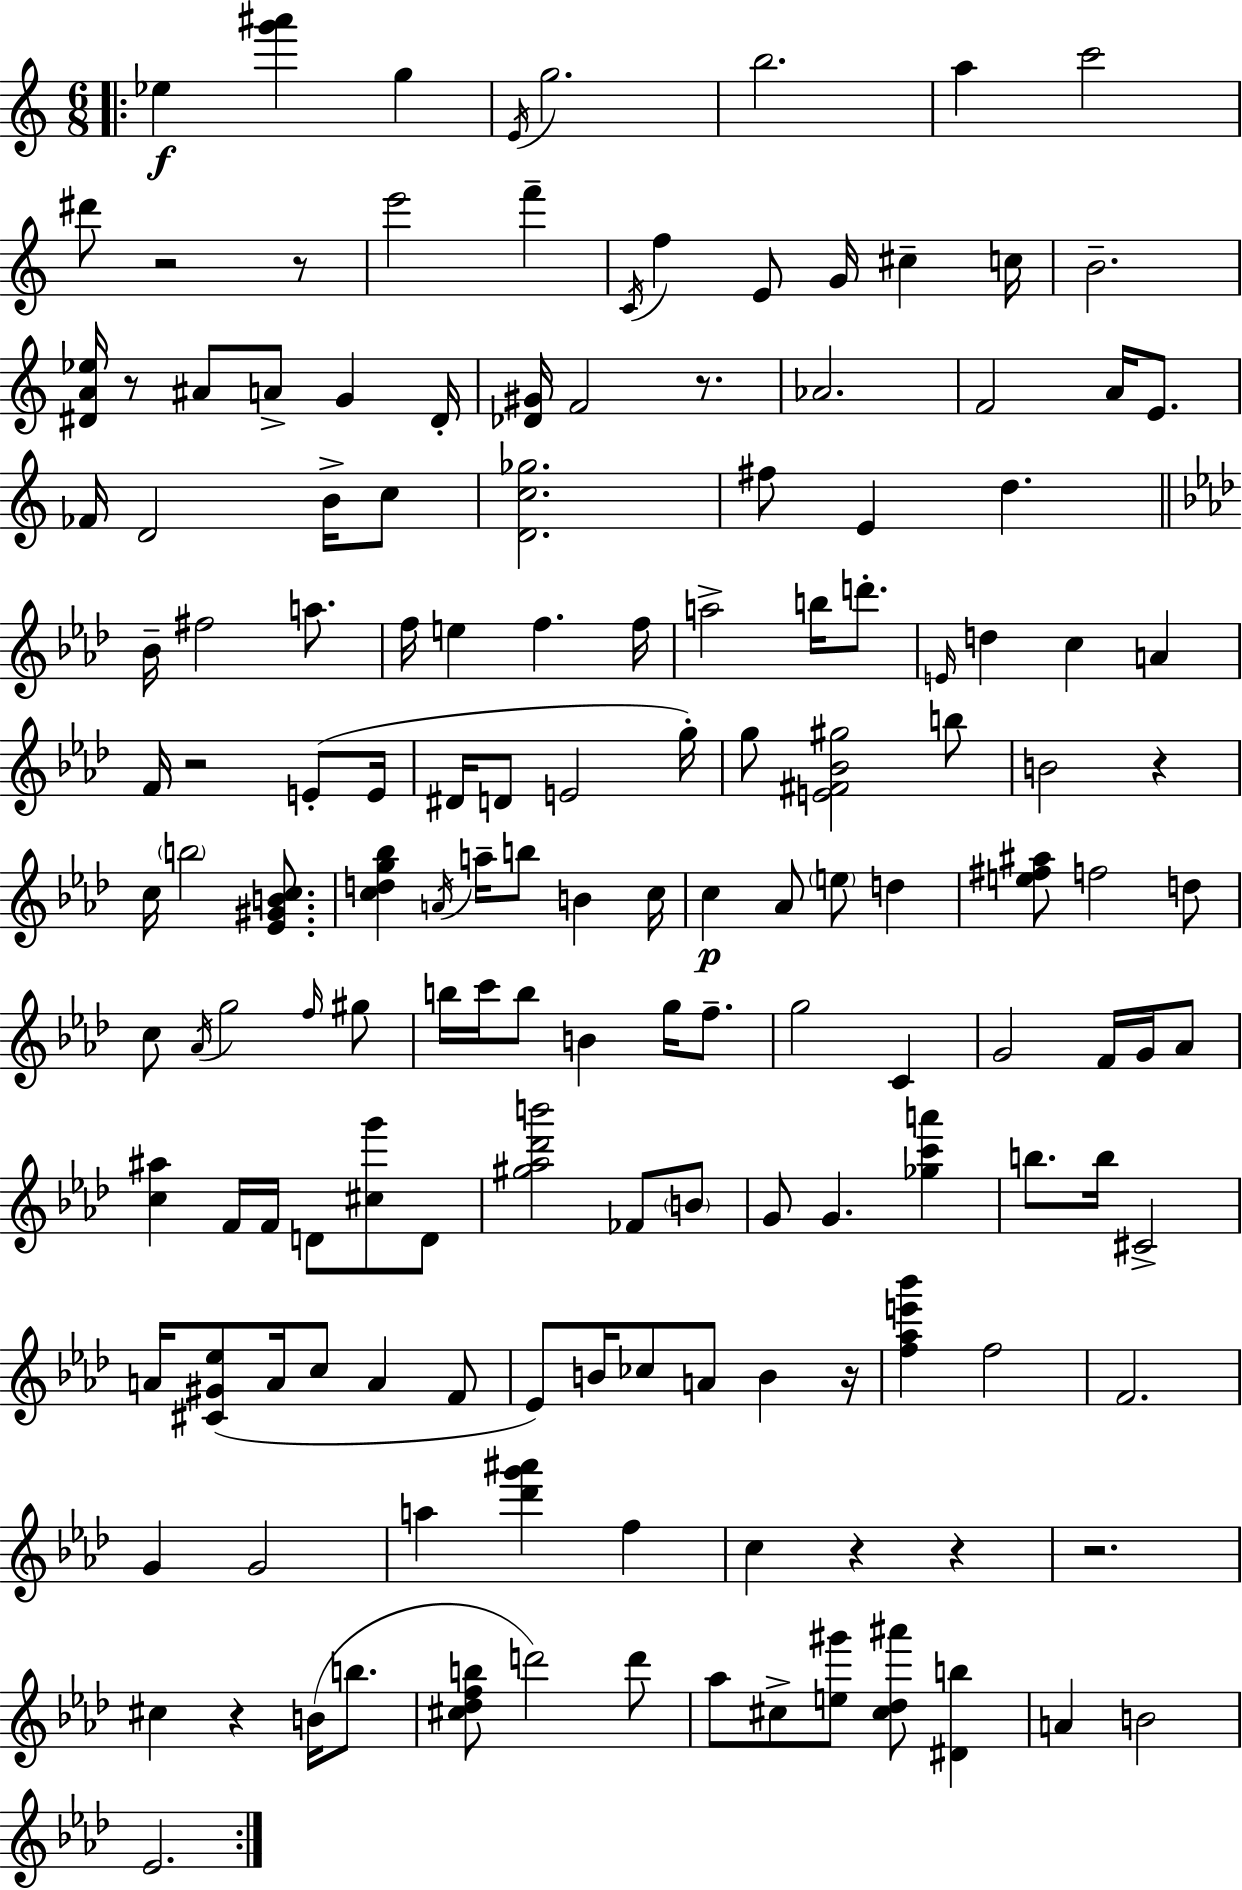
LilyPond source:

{
  \clef treble
  \numericTimeSignature
  \time 6/8
  \key c \major
  \repeat volta 2 { \bar ".|:" ees''4\f <g''' ais'''>4 g''4 | \acciaccatura { e'16 } g''2. | b''2. | a''4 c'''2 | \break dis'''8 r2 r8 | e'''2 f'''4-- | \acciaccatura { c'16 } f''4 e'8 g'16 cis''4-- c''16 | b'2.-- | \break <dis' a' ees''>16 r8 ais'8 a'8-> g'4 dis'16-. | <des' gis'>16 f'2 r8. | aes'2. | f'2 a'16 e'8. | \break fes'16 d'2 b'16-> c''8 | <d' c'' ges''>2. | fis''8 e'4 d''4. | \bar "||" \break \key f \minor bes'16-- fis''2 a''8. | f''16 e''4 f''4. f''16 | a''2-> b''16 d'''8.-. | \grace { e'16 } d''4 c''4 a'4 | \break f'16 r2 e'8-.( e'16 | dis'16 d'8 e'2 g''16-.) | g''8 <e' fis' bes' gis''>2 b''8 | b'2 r4 | \break c''16 \parenthesize b''2 <ees' gis' b' c''>8. | <c'' d'' g'' bes''>4 \acciaccatura { a'16 } a''16-- b''8 b'4 c''16 | c''4\p aes'8 \parenthesize e''8 d''4 | <e'' fis'' ais''>8 f''2 d''8 | \break c''8 \acciaccatura { aes'16 } g''2 \grace { f''16 } gis''8 | b''16 c'''16 b''8 b'4 g''16 f''8.-- | g''2 c'4 | g'2 f'16 g'16 aes'8 | \break <c'' ais''>4 f'16 f'16 d'8 <cis'' g'''>8 d'8 | <gis'' aes'' des''' b'''>2 fes'8 \parenthesize b'8 | g'8 g'4. <ges'' c''' a'''>4 | b''8. b''16 cis'2-> | \break a'16 <cis' gis' ees''>8( a'16 c''8 a'4 f'8 | ees'8) b'16 ces''8 a'8 b'4 r16 | <f'' aes'' e''' bes'''>4 f''2 | f'2. | \break g'4 g'2 | a''4 <des''' g''' ais'''>4 f''4 | c''4 r4 r4 | r2. | \break cis''4 r4 b'16( b''8. | <cis'' des'' f'' b''>8 d'''2) d'''8 | aes''8 cis''8-> <e'' gis'''>8 <cis'' des'' ais'''>8 <dis' b''>4 | a'4 b'2 | \break ees'2. | }
}